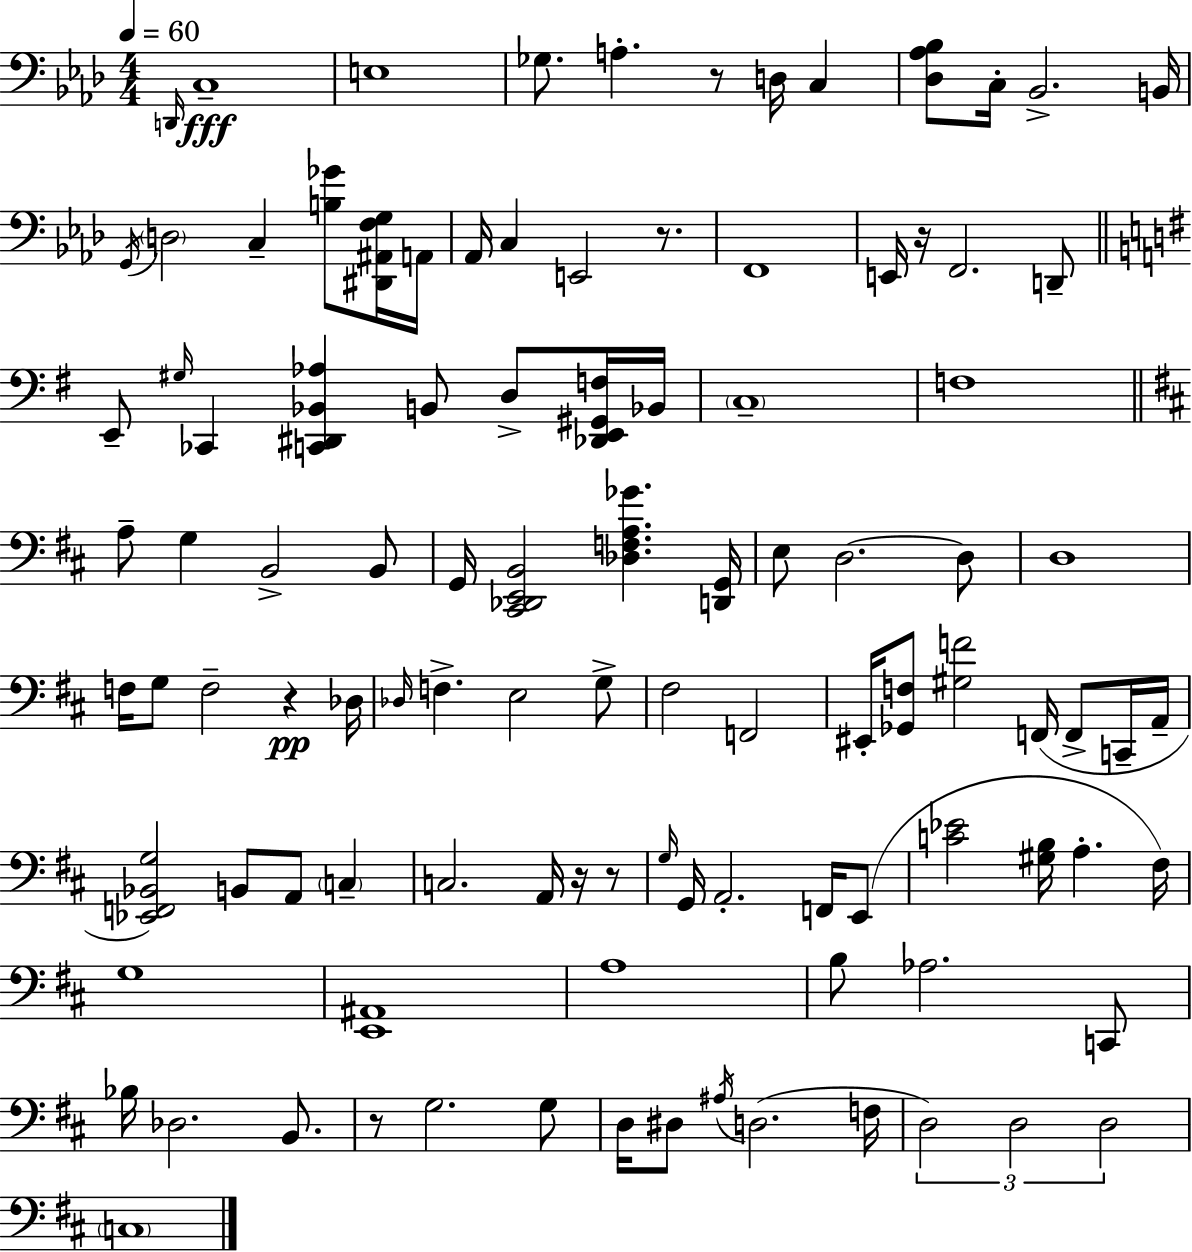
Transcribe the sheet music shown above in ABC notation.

X:1
T:
M:4/4
L:1/8
Q:1/4=60
K:Fm clef=bass
{=D,,/2} !fff!!tenuto!C,8 | =E,8 | _G,3/2 .=A,3 z =D,/2 C,2 | [D,A,B,] .C,/2 !accent!B,,6 =B,,/2 |
{/G,,/2} =D,4 !tenuto!C,2 [=B,_G] [^D,,^A,,F,=G,]/2 =A,,/2 | A,,/2 C,2 =E,,4 z3/2 | F,,8 | =E,,/2 z/2 F,,6 !tenuto!=D,, ||
K:G clef=bass
!tenuto!E,, {^G,/2} _C,,2 [=C,,^D,,_B,,_A,]2 =B,, !accent!=D, [_D,,E,,^G,,=F,]/2 _B,,/2 | !tenuto!C,8 | =F,8 ||
K:Bm clef=bass
!tenuto!A, G,2 !accent!B,,4 B,, | G,,/2 [C,,_D,,E,,B,,]4 [_D,=F,A,_G]3 [=D,,=G,,]/2 | E, D,6- D, | D,8 |
=F,/2 G, !tenuto!=F,4 !pp!z2 _D,/2 | {_D,/2} !accent!=F,3 E,4 !accent!G, | F,4 =F,,4 | .^E,,/2 [_G,,=F,] [^G,=F]4 (=F,,/2 !accent!=F,, !tenuto!=C,,/2 !tenuto!A,,/2 |
[_E,,=F,,_B,,G,]4) =B,, A,, !tenuto!=C,2 | =C,6 A,,/2 z/2 z | {G,/2} G,,/2 .A,,6 =F,,/2 (E,, | [=C_E]4 [^G,B,]/2 .A,3 F,/2) |
G,8 | [E,,^A,,]8 | A,8 | B, _A,6 =C,, |
_B,/2 _D,6 =B,,3/2 | z G,6 G, | D,/2 ^D, {/^A,/2} (=D,6 =F,/2 | (3D,4) D,4 D,4 |
=C,8 |]